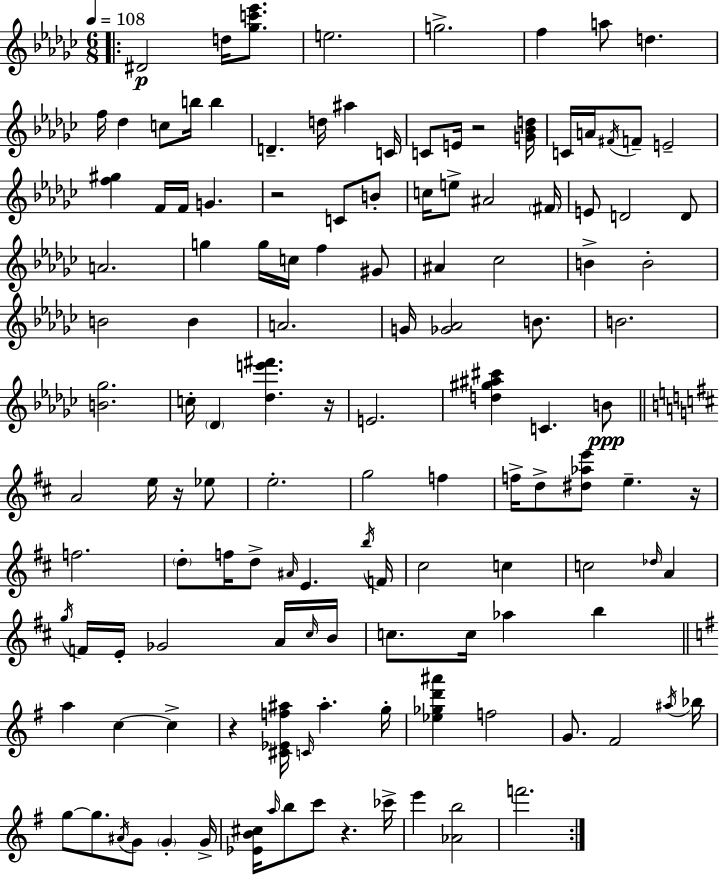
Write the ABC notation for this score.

X:1
T:
M:6/8
L:1/8
Q:1/4=108
K:Ebm
|: !p!^D4 =d/2 [g=c'e']3/2 | =e6 | !accent!=g6 | f2 =a =d3 |
f/2 d2 =c =b/2 =b2 | !tenuto!=D3 =d/2 ^a2 =C/2 | =C =E/2 z4 [=GB=d]/2 | =C/2 =A/2 {/^F/2} !tenuto!=F !tenuto!=E4 |
[f^g]2 F/2 F/2 =G3 | z4 =C .=B | =c/2 !accent!=e ^A4 ^F/2 | =E =D4 =D |
=A6 | =g2 =g/2 =c/2 f2 ^G | ^A2 c4 | !accent!=B2 .=B4 |
=B4 =B2 | =A6 | =G/2 [_GA]4 =B3/2 | =B6 |
[=Bg]6 | .=c/2 D2 [d=e'^f']3 z/2 | =E6 | [=d^g^a^c']2 =C3 !ppp!=B ||
K:Bm
A4 e/2 z/2 _e | .e6 | g4 =f2 | !accent!=f/2 !accent!d [^d_ae'] !tenuto!e3 z/2 |
=f6 | .d =f/2 !accent!d {^A/2} E3 {/b/2} =F/2 | c4 =c2 | =c4 {_d/2} A2 |
{/g/2} =F/2 .E/2 _G4 A/2 {c/2} B/2 | =c3/2 =c/2 _a2 b2 ||
K:G
a2 c2- !accent!c2 | z2 [^C_E=f^a]/2 {=C/2} .^a3 .g/2 | [_e_gd'^a']2 =f4 | G3/2 F4 {/^a/2} _b/2 |
g- g3/2 {/^A/2} G .G2 !accent!G/2 | [_EB^c]/2 {a/2} b =c' z3 !accent!_c'/2 | e'2 [_Ab]4 | =f'6 :|